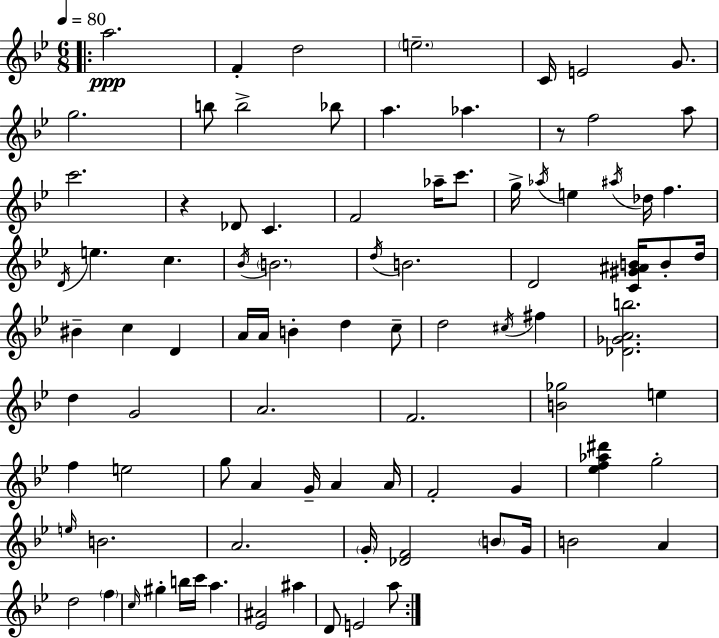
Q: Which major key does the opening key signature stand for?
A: Bb major